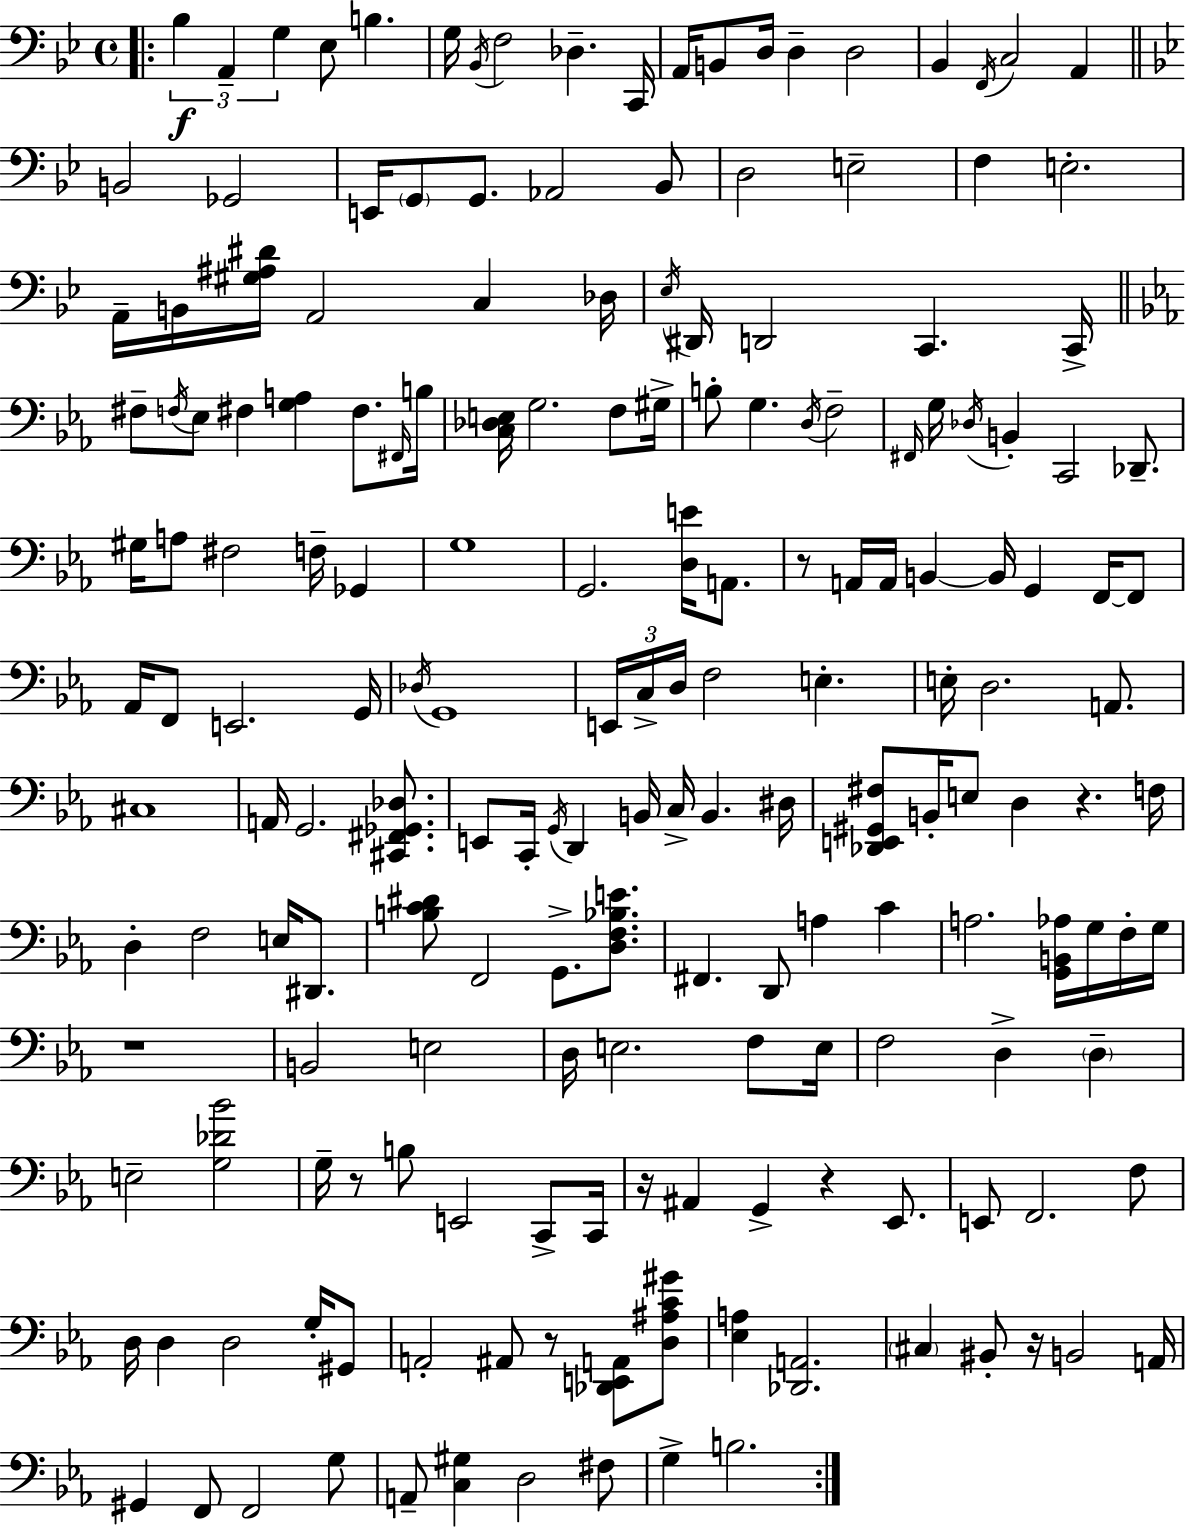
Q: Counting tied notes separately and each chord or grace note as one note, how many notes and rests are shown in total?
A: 182